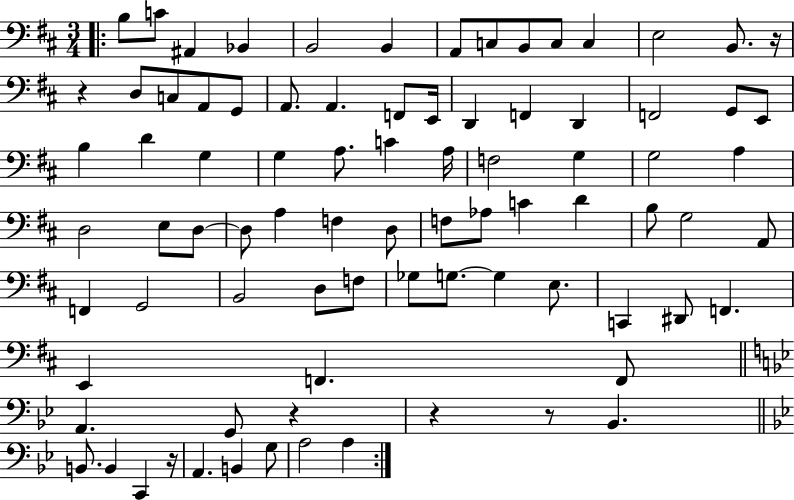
B3/e C4/e A#2/q Bb2/q B2/h B2/q A2/e C3/e B2/e C3/e C3/q E3/h B2/e. R/s R/q D3/e C3/e A2/e G2/e A2/e. A2/q. F2/e E2/s D2/q F2/q D2/q F2/h G2/e E2/e B3/q D4/q G3/q G3/q A3/e. C4/q A3/s F3/h G3/q G3/h A3/q D3/h E3/e D3/e D3/e A3/q F3/q D3/e F3/e Ab3/e C4/q D4/q B3/e G3/h A2/e F2/q G2/h B2/h D3/e F3/e Gb3/e G3/e. G3/q E3/e. C2/q D#2/e F2/q. E2/q F2/q. F2/e A2/q. G2/e R/q R/q R/e Bb2/q. B2/e. B2/q C2/q R/s A2/q. B2/q G3/e A3/h A3/q